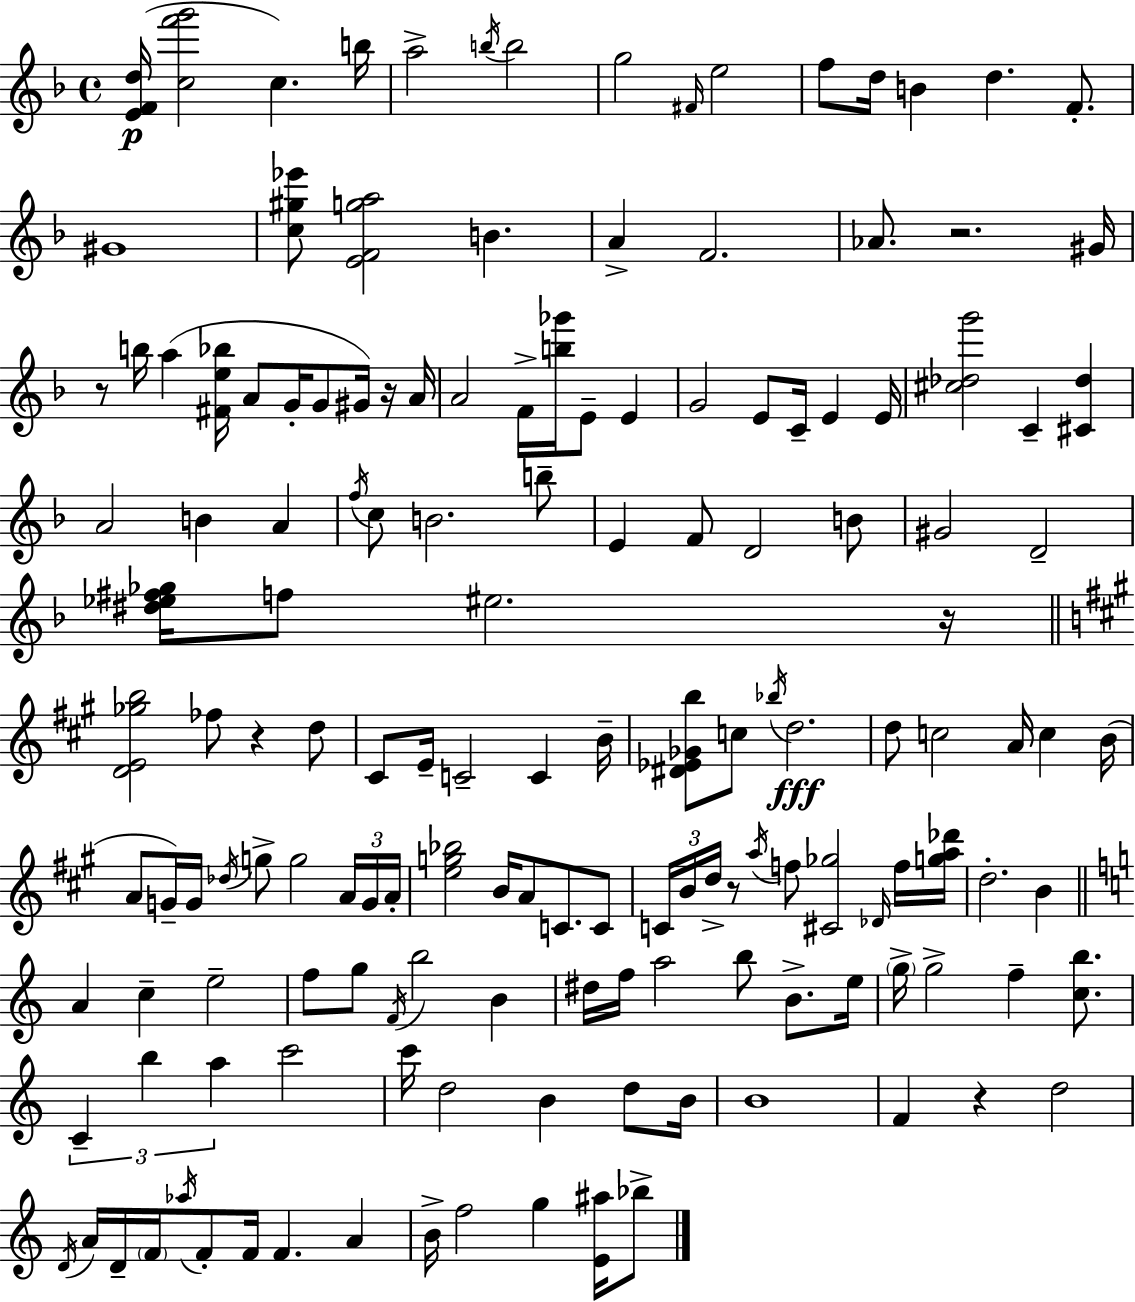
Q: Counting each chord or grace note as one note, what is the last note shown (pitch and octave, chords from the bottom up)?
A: Bb5